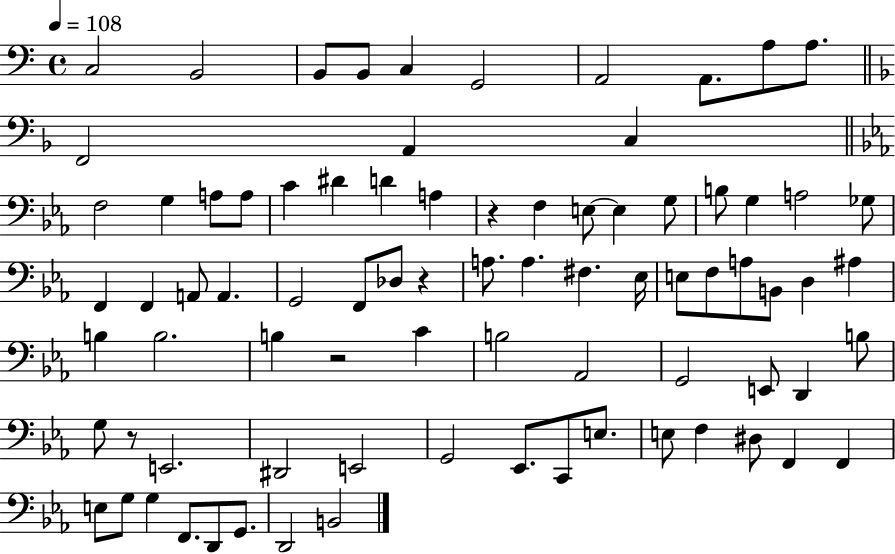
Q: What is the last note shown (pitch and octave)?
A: B2